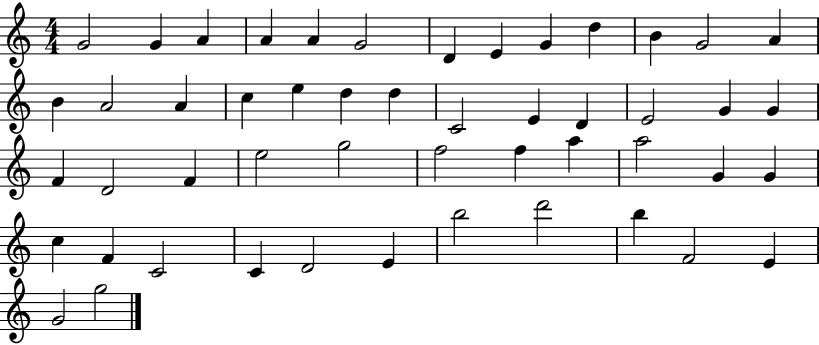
G4/h G4/q A4/q A4/q A4/q G4/h D4/q E4/q G4/q D5/q B4/q G4/h A4/q B4/q A4/h A4/q C5/q E5/q D5/q D5/q C4/h E4/q D4/q E4/h G4/q G4/q F4/q D4/h F4/q E5/h G5/h F5/h F5/q A5/q A5/h G4/q G4/q C5/q F4/q C4/h C4/q D4/h E4/q B5/h D6/h B5/q F4/h E4/q G4/h G5/h